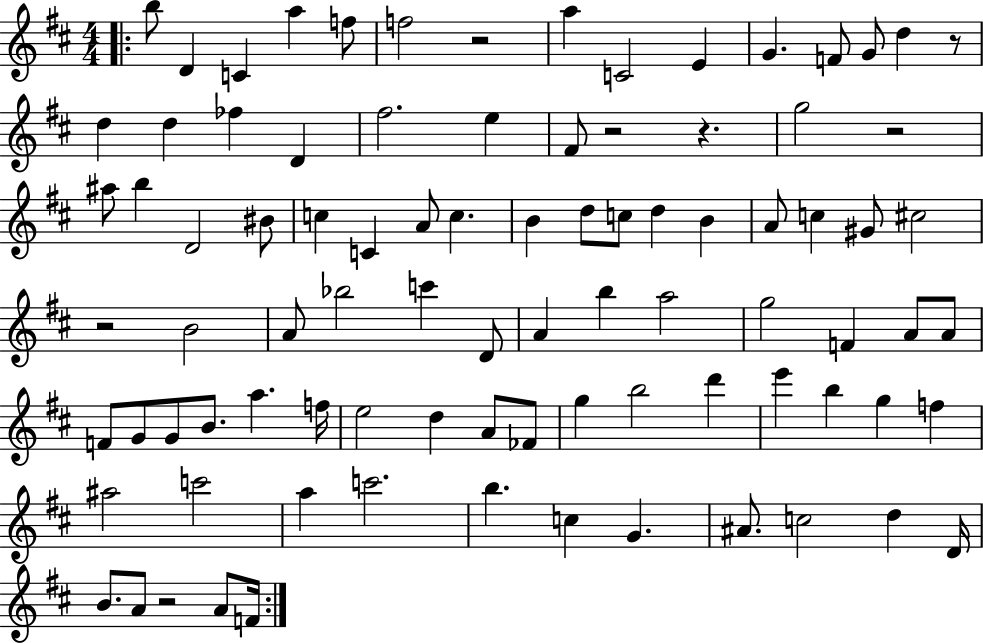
B5/e D4/q C4/q A5/q F5/e F5/h R/h A5/q C4/h E4/q G4/q. F4/e G4/e D5/q R/e D5/q D5/q Fb5/q D4/q F#5/h. E5/q F#4/e R/h R/q. G5/h R/h A#5/e B5/q D4/h B#4/e C5/q C4/q A4/e C5/q. B4/q D5/e C5/e D5/q B4/q A4/e C5/q G#4/e C#5/h R/h B4/h A4/e Bb5/h C6/q D4/e A4/q B5/q A5/h G5/h F4/q A4/e A4/e F4/e G4/e G4/e B4/e. A5/q. F5/s E5/h D5/q A4/e Fb4/e G5/q B5/h D6/q E6/q B5/q G5/q F5/q A#5/h C6/h A5/q C6/h. B5/q. C5/q G4/q. A#4/e. C5/h D5/q D4/s B4/e. A4/e R/h A4/e F4/s